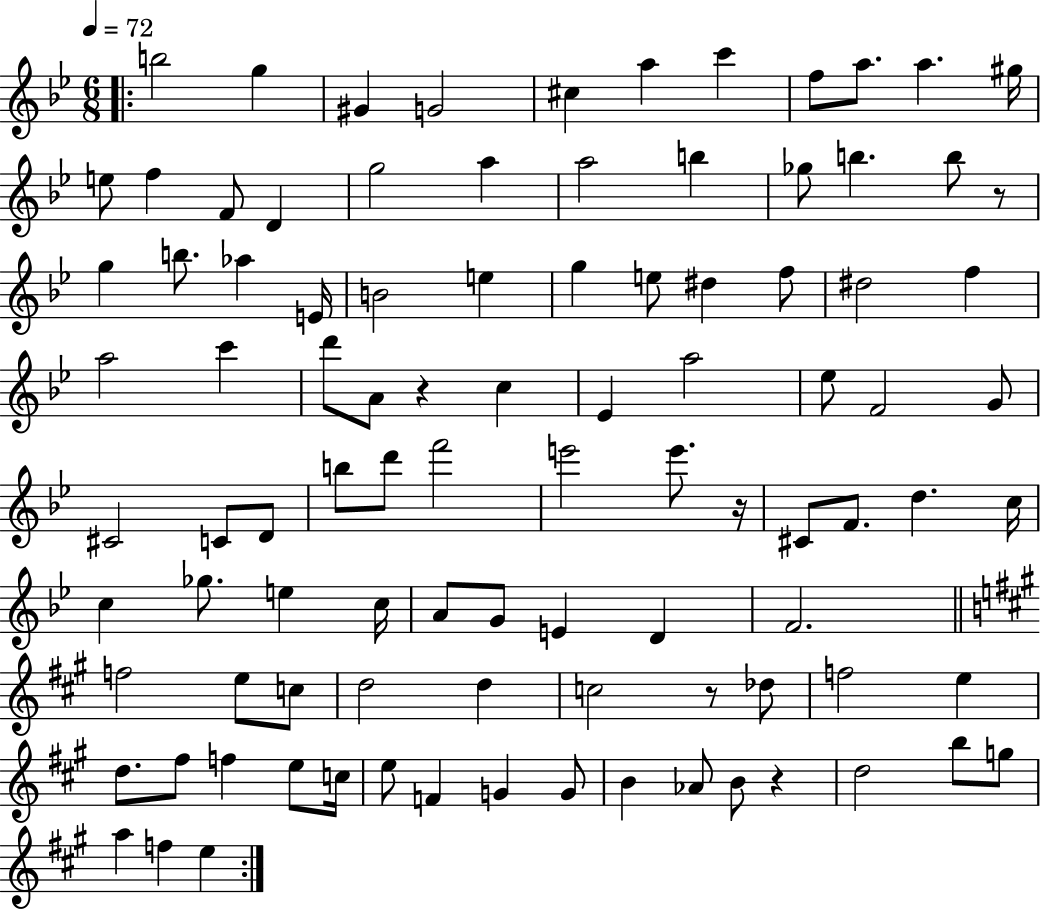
B5/h G5/q G#4/q G4/h C#5/q A5/q C6/q F5/e A5/e. A5/q. G#5/s E5/e F5/q F4/e D4/q G5/h A5/q A5/h B5/q Gb5/e B5/q. B5/e R/e G5/q B5/e. Ab5/q E4/s B4/h E5/q G5/q E5/e D#5/q F5/e D#5/h F5/q A5/h C6/q D6/e A4/e R/q C5/q Eb4/q A5/h Eb5/e F4/h G4/e C#4/h C4/e D4/e B5/e D6/e F6/h E6/h E6/e. R/s C#4/e F4/e. D5/q. C5/s C5/q Gb5/e. E5/q C5/s A4/e G4/e E4/q D4/q F4/h. F5/h E5/e C5/e D5/h D5/q C5/h R/e Db5/e F5/h E5/q D5/e. F#5/e F5/q E5/e C5/s E5/e F4/q G4/q G4/e B4/q Ab4/e B4/e R/q D5/h B5/e G5/e A5/q F5/q E5/q